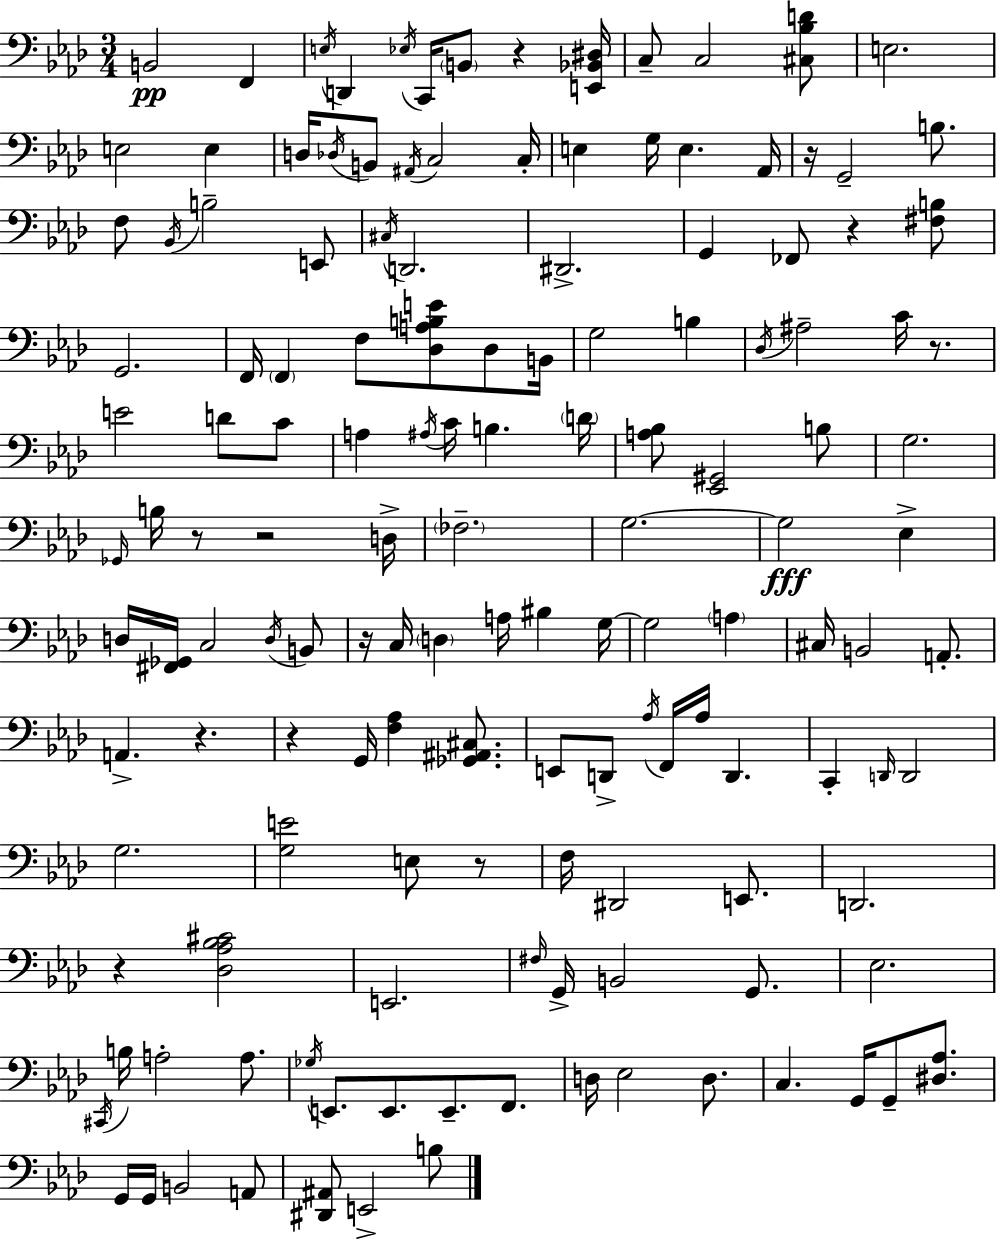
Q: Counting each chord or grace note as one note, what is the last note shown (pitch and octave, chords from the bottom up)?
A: B3